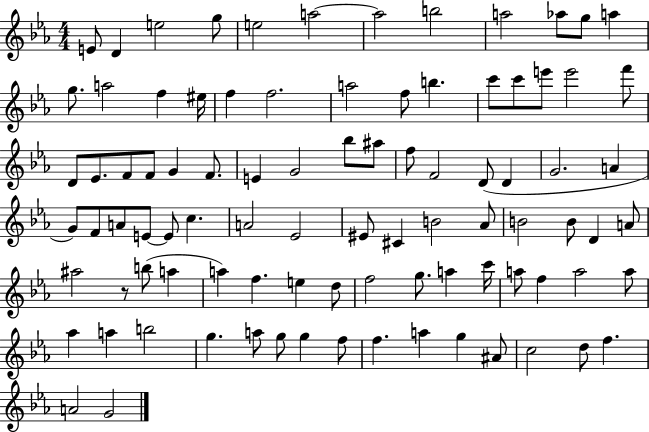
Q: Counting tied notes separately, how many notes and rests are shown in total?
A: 91